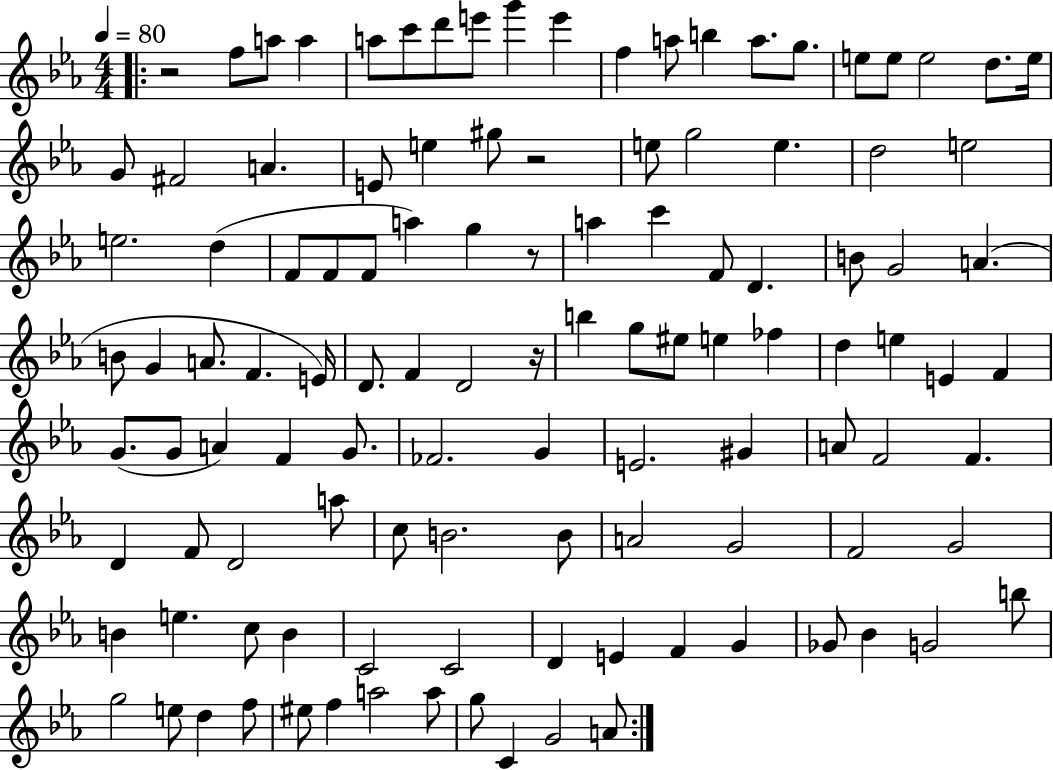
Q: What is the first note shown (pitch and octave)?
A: F5